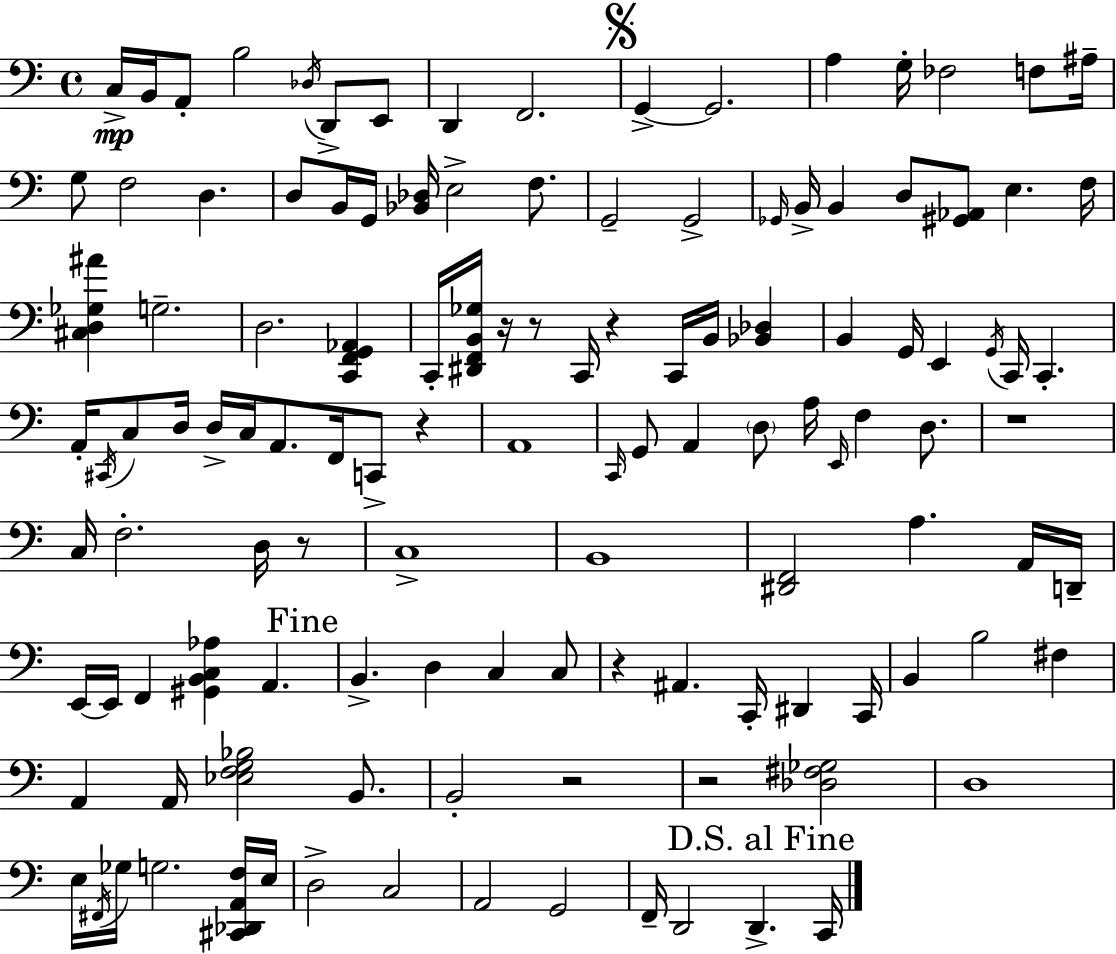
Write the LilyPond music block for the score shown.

{
  \clef bass
  \time 4/4
  \defaultTimeSignature
  \key c \major
  c16->\mp b,16 a,8-. b2 \acciaccatura { des16 } d,8-> e,8 | d,4 f,2. | \mark \markup { \musicglyph "scripts.segno" } g,4->~ g,2. | a4 g16-. fes2 f8 ais16-- | \break g8 f2 d4. | d8 b,16 g,16 <bes, des>16 e2-> f8. | g,2-- g,2-> | \grace { ges,16 } b,16-> b,4 d8 <gis, aes,>8 e4. f16 | \break <cis d ges ais'>4 g2.-- | d2. <c, f, g, aes,>4 | c,16-. <dis, f, b, ges>16 r16 r8 c,16 r4 c,16 b,16 <bes, des>4 | b,4 g,16 e,4 \acciaccatura { g,16 } c,16 c,4.-. | \break a,16-. \acciaccatura { cis,16 } c8 d16 d16-> c16 a,8. f,16 c,8-> r4 | a,1 | \grace { c,16 } g,8 a,4 \parenthesize d8 a16 \grace { e,16 } f4 d8. | r1 | \break c16 f2.-. d16 r8 | c1-> | b,1 | <dis, f,>2 a4. a,16 d,16-- | \break e,16~ e,16 f,4 <gis, b, c aes>4 a,4. | \once \override Score.RehearsalMark.break-visibility = #begin-of-line-invisible \once \override Score.RehearsalMark.self-alignment-X = #RIGHT \mark "Fine" b,4.-> d4 c4 c8 | r4 ais,4. c,16-. dis,4 c,16 | b,4 b2 fis4 | \break a,4 a,16 <ees f g bes>2 b,8. | b,2-. r2 | r2 <des fis ges>2 | d1 | \break e16 \acciaccatura { fis,16 } ges16 g2. <cis, des, a, f>16 e16 | d2-> c2 | a,2 g,2 | f,16-- d,2 d,4.-> c,16 | \break \once \override Score.RehearsalMark.break-visibility = #begin-of-line-invisible \once \override Score.RehearsalMark.self-alignment-X = #RIGHT \mark "D.S. al Fine" \bar "|."
}